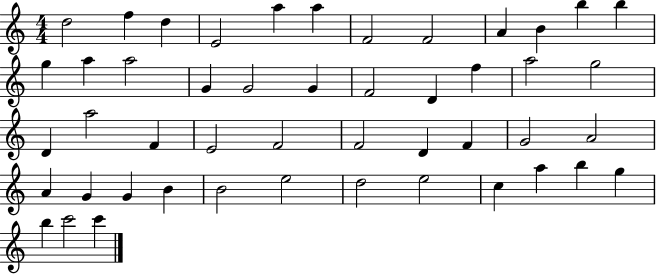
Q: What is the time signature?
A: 4/4